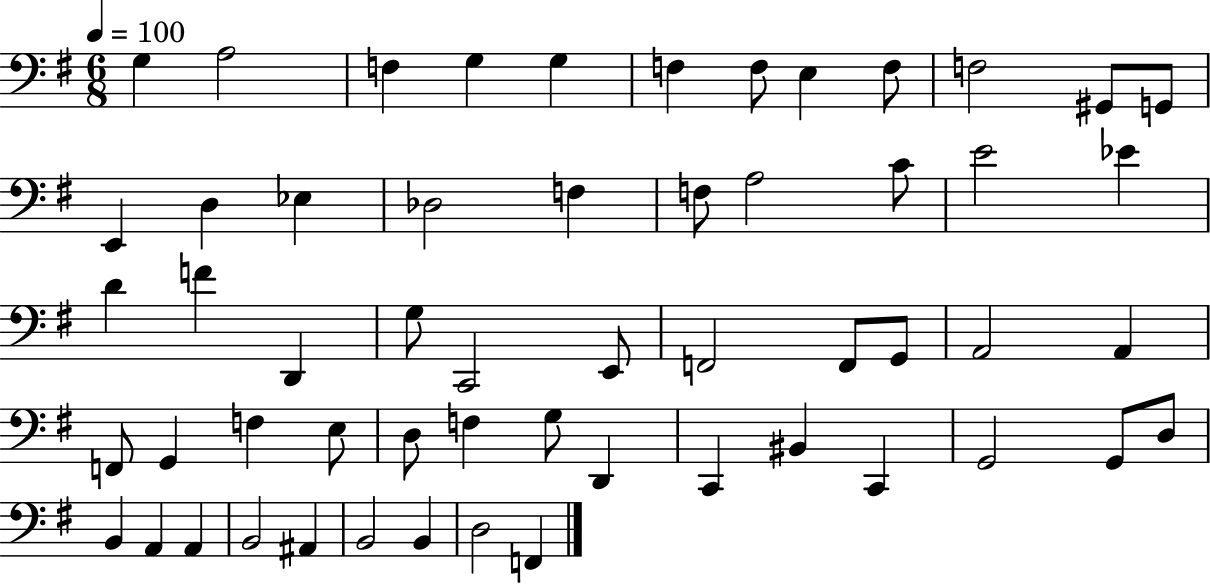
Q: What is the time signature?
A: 6/8